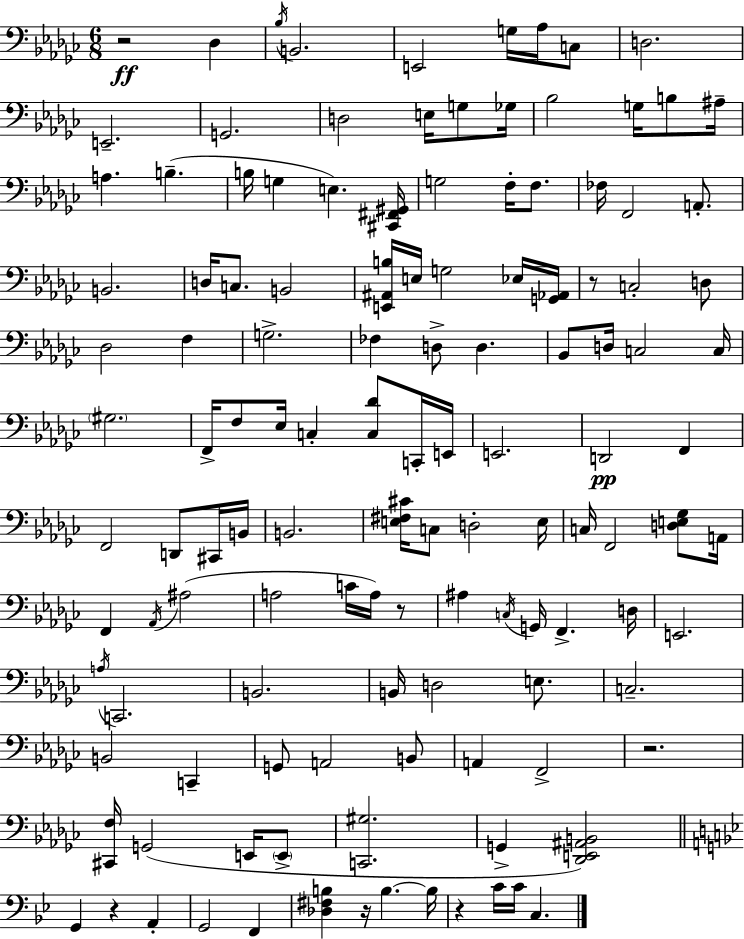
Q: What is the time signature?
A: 6/8